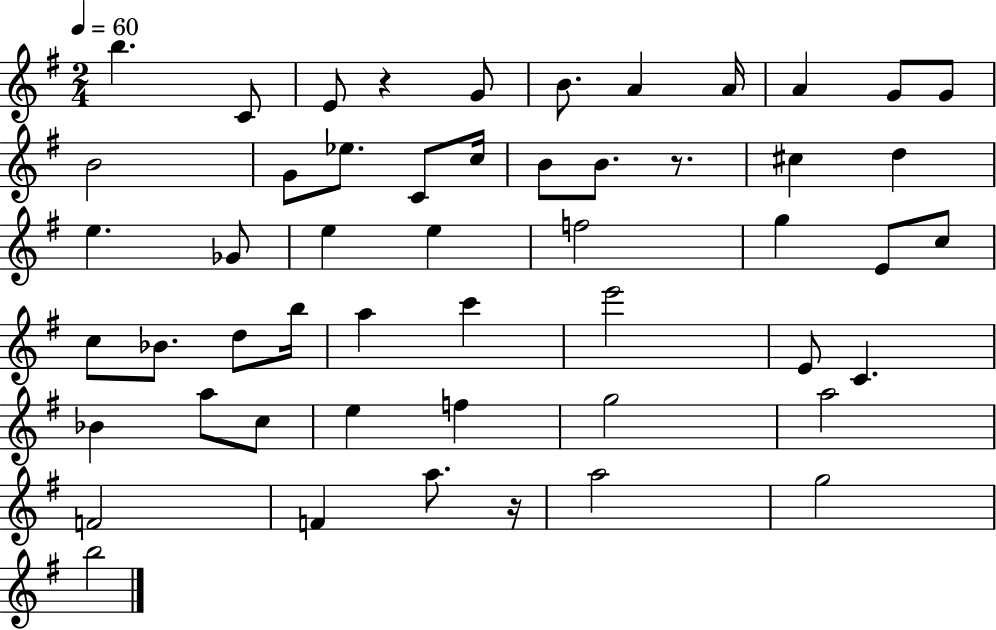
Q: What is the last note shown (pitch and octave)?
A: B5